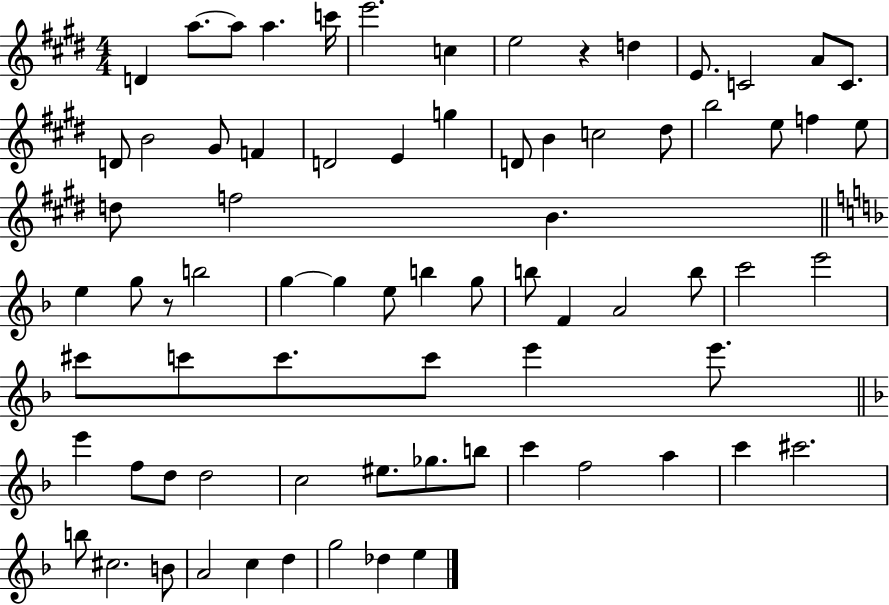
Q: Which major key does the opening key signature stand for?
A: E major